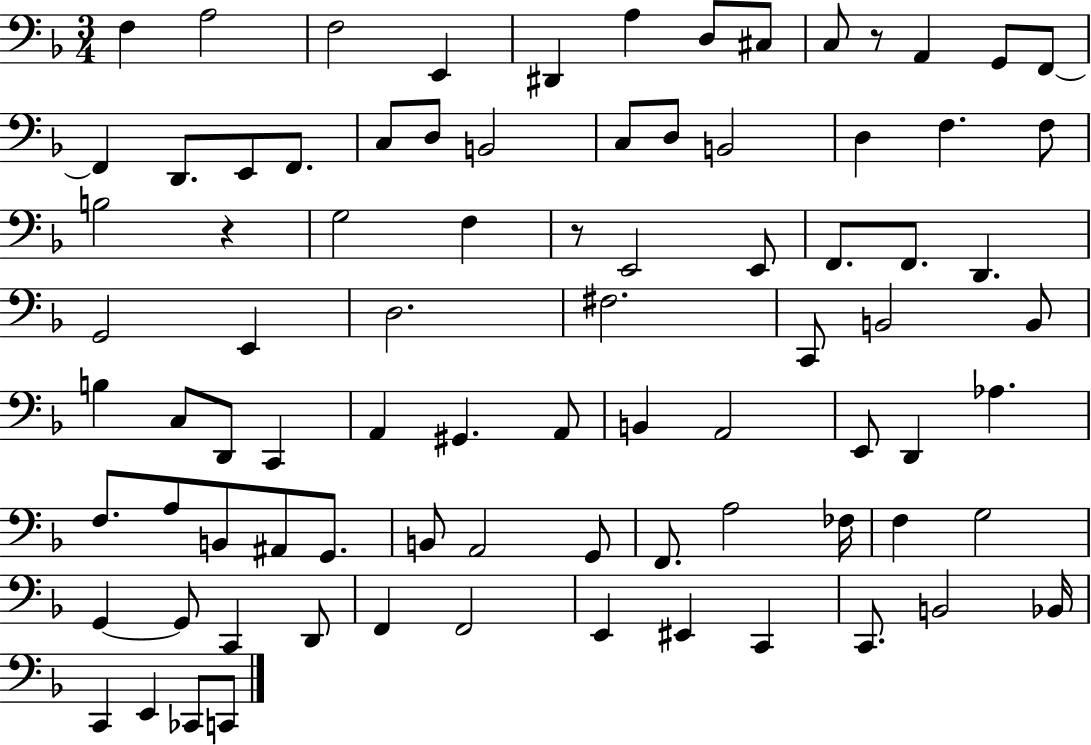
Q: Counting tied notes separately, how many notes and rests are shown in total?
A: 84